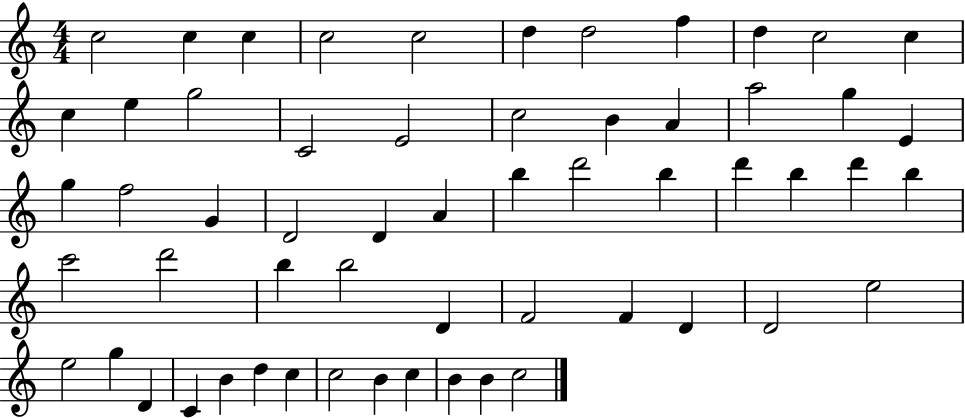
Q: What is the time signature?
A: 4/4